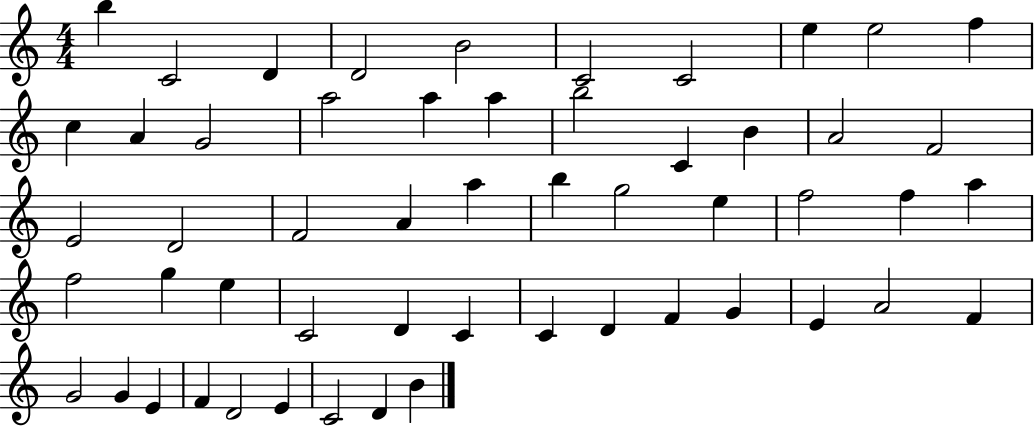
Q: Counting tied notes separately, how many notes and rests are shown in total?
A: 54